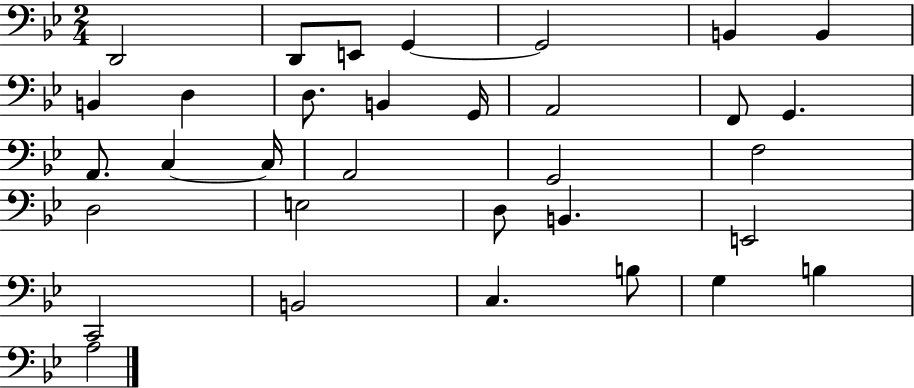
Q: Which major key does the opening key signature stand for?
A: Bb major